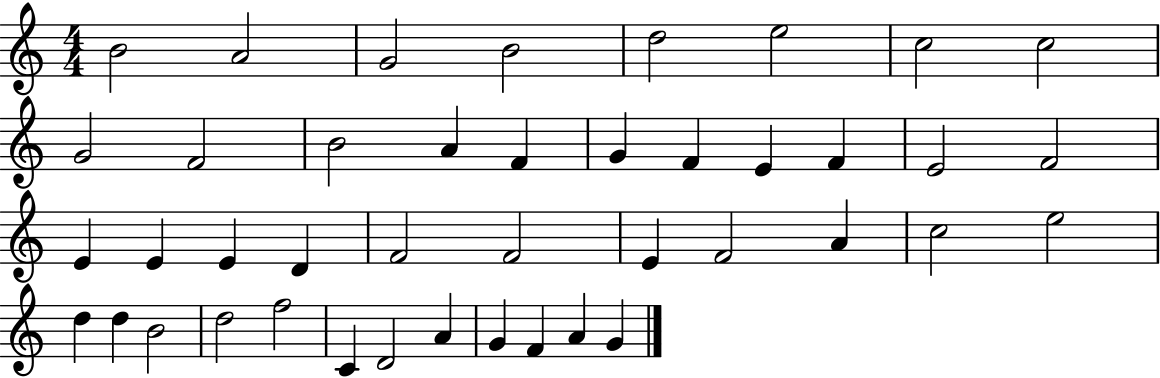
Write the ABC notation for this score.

X:1
T:
M:4/4
L:1/8
K:C
B4 A4 | G4 B4 | d4 e4 | c4 c4 |
G4 F4 | B4 A2 F2 | G2 F2 E2 F2 | E4 F4 |
E2 E2 E2 D2 | F4 F4 | E2 F4 A2 | c4 e4 |
d2 d2 B4 | d4 f4 | C2 D4 A2 | G2 F2 A2 G2 |]